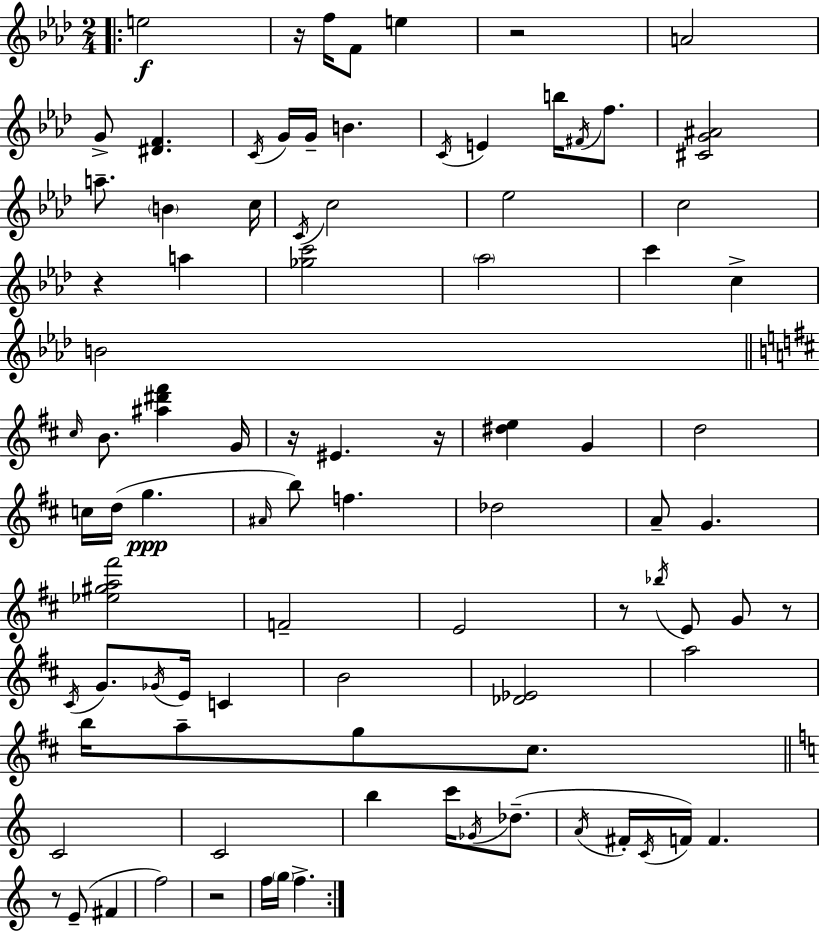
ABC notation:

X:1
T:
M:2/4
L:1/8
K:Ab
|: !f!=e4 | z/2 f/2 F =e2 | z4 | =A4 |
!accent!G [^DF]3 | {/C/2} G/2 !tenuto!G/2 =B3 | {/C/2} =E2 =b/2 {/^F/2} =f3/2 | [^CG^A]4 |
!tenuto!=a3/2 =B2 c/2 | {/C/2} c4 | e4 | c4 |
z2 =a2 | [_gc']4 | a4 | c'2 !accent!c2 |
=B4 ||
K:D
{c/2} B3/2 [^a^d'f']2 G/2 | z/2 ^E3 z/2 | [^de]2 G2 | d4 |
=c/2 (d/2 !ppp!g3 | {^A/2} b) =f3 | _d4 | !tenuto!A G3 |
[_e^gaf']4 | !tenuto!=F4 | E4 | z {/_b/2} E G z |
{/C/2} G3/2 {/_G/2} E/2 =C2 | B4 | [_D_E]4 | a4 |
b/2 !tenuto!a g c3/2 ||
K:C
C4 | C4 | b2 c'/2 {/_G/2} (!tenuto!_d3/2 | {/A/2} .^F/2 {/C/2} =F/2) =F3 |
z (!tenuto!E ^F2 | f4) | z4 | f/2 g/2 !accent!f3 :|